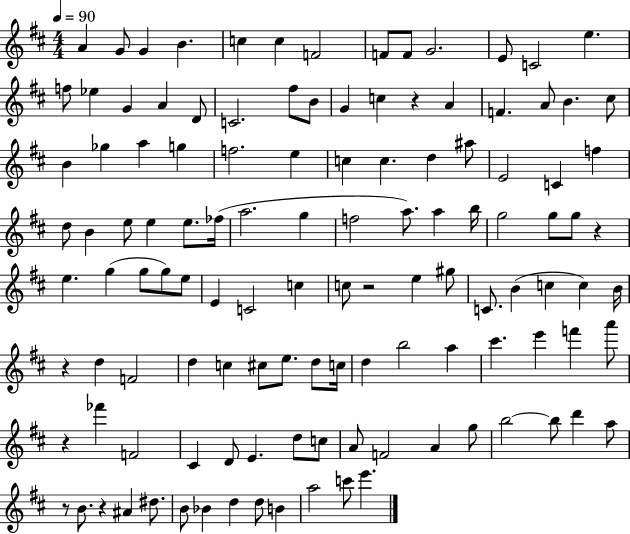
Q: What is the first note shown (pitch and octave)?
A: A4